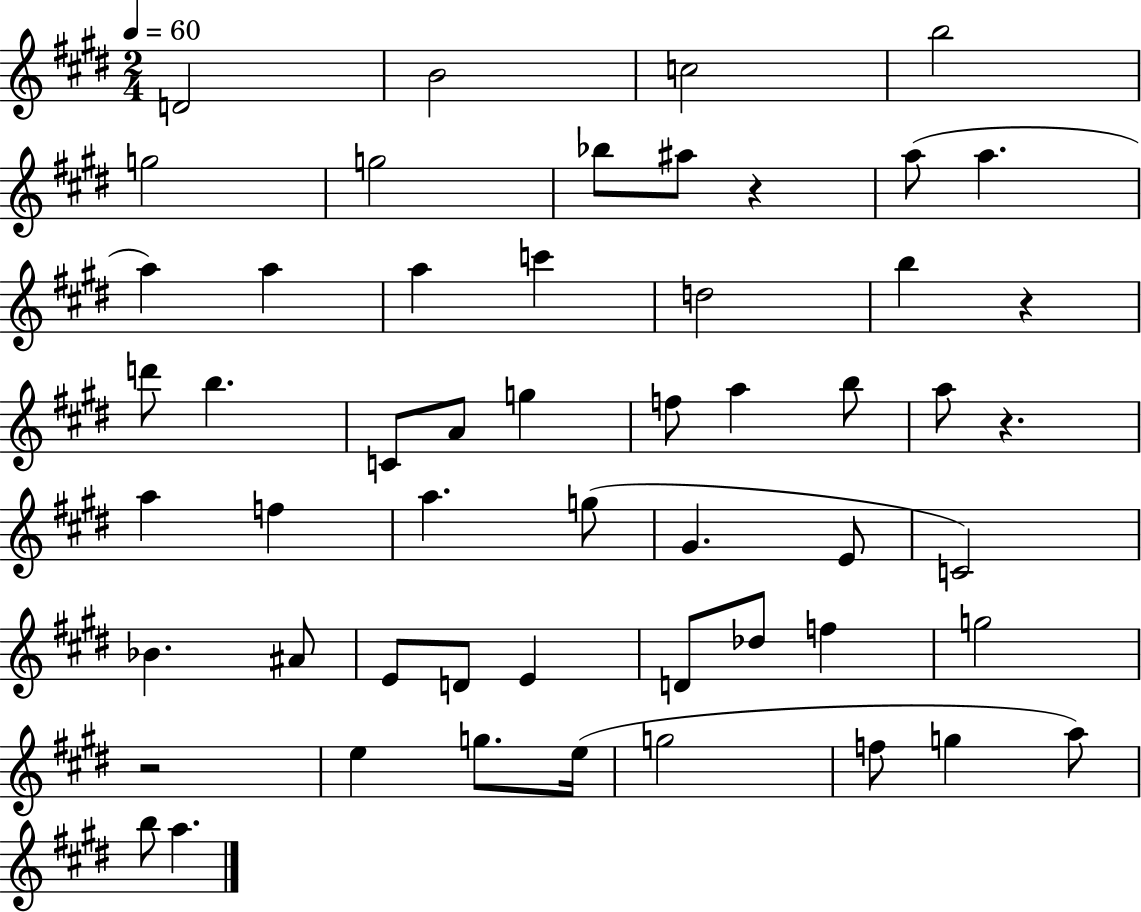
{
  \clef treble
  \numericTimeSignature
  \time 2/4
  \key e \major
  \tempo 4 = 60
  d'2 | b'2 | c''2 | b''2 | \break g''2 | g''2 | bes''8 ais''8 r4 | a''8( a''4. | \break a''4) a''4 | a''4 c'''4 | d''2 | b''4 r4 | \break d'''8 b''4. | c'8 a'8 g''4 | f''8 a''4 b''8 | a''8 r4. | \break a''4 f''4 | a''4. g''8( | gis'4. e'8 | c'2) | \break bes'4. ais'8 | e'8 d'8 e'4 | d'8 des''8 f''4 | g''2 | \break r2 | e''4 g''8. e''16( | g''2 | f''8 g''4 a''8) | \break b''8 a''4. | \bar "|."
}